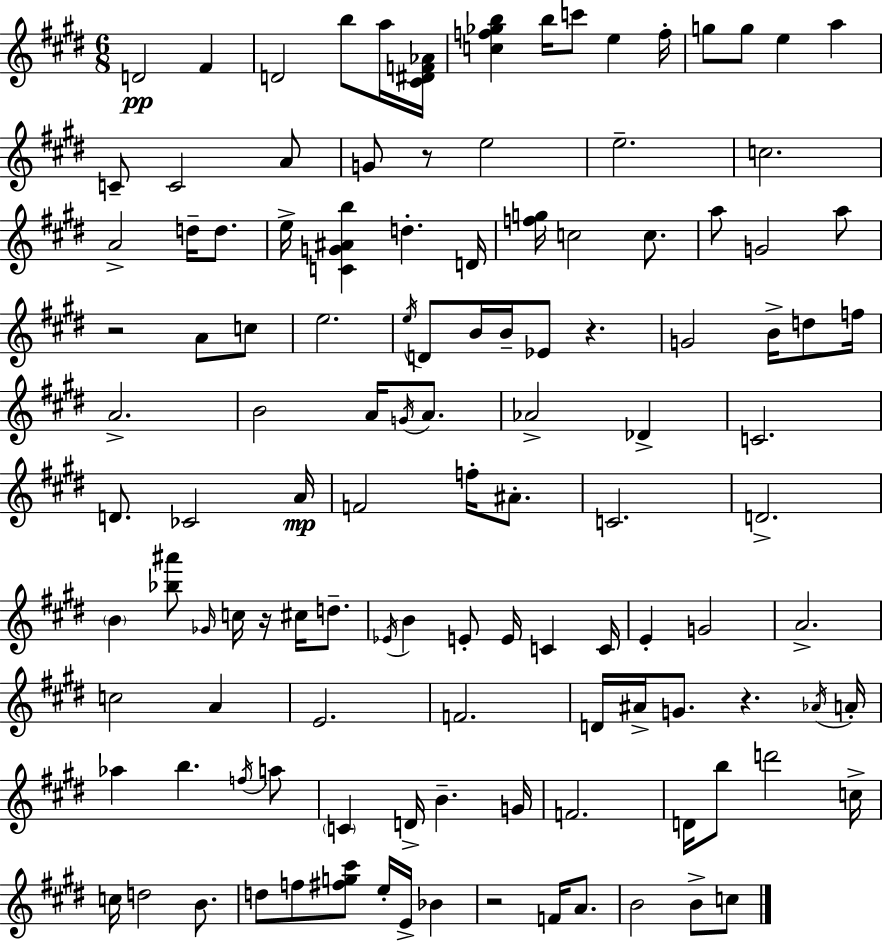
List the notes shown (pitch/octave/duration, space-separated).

D4/h F#4/q D4/h B5/e A5/s [C#4,D#4,F4,Ab4]/s [C5,F5,Gb5,B5]/q B5/s C6/e E5/q F5/s G5/e G5/e E5/q A5/q C4/e C4/h A4/e G4/e R/e E5/h E5/h. C5/h. A4/h D5/s D5/e. E5/s [C4,G4,A#4,B5]/q D5/q. D4/s [F5,G5]/s C5/h C5/e. A5/e G4/h A5/e R/h A4/e C5/e E5/h. {E5/s} D4/e B4/s B4/s Eb4/e R/q. G4/h B4/s D5/e F5/s A4/h. B4/h A4/s {G4/s} A4/e. Ab4/h Db4/q C4/h. D4/e. Cb4/h A4/s F4/h F5/s A#4/e. C4/h. D4/h. B4/q [Bb5,A#6]/e {Gb4/s} C5/s R/s C#5/s D5/e. {Eb4/s} B4/q E4/e E4/s C4/q C4/s E4/q G4/h A4/h. C5/h A4/q E4/h. F4/h. D4/s A#4/s G4/e. R/q. {Ab4/s} A4/s Ab5/q B5/q. {F5/s} A5/e C4/q D4/s B4/q. G4/s F4/h. D4/s B5/e D6/h C5/s C5/s D5/h B4/e. D5/e F5/e [F#5,G5,C#6]/e E5/s E4/s Bb4/q R/h F4/s A4/e. B4/h B4/e C5/e